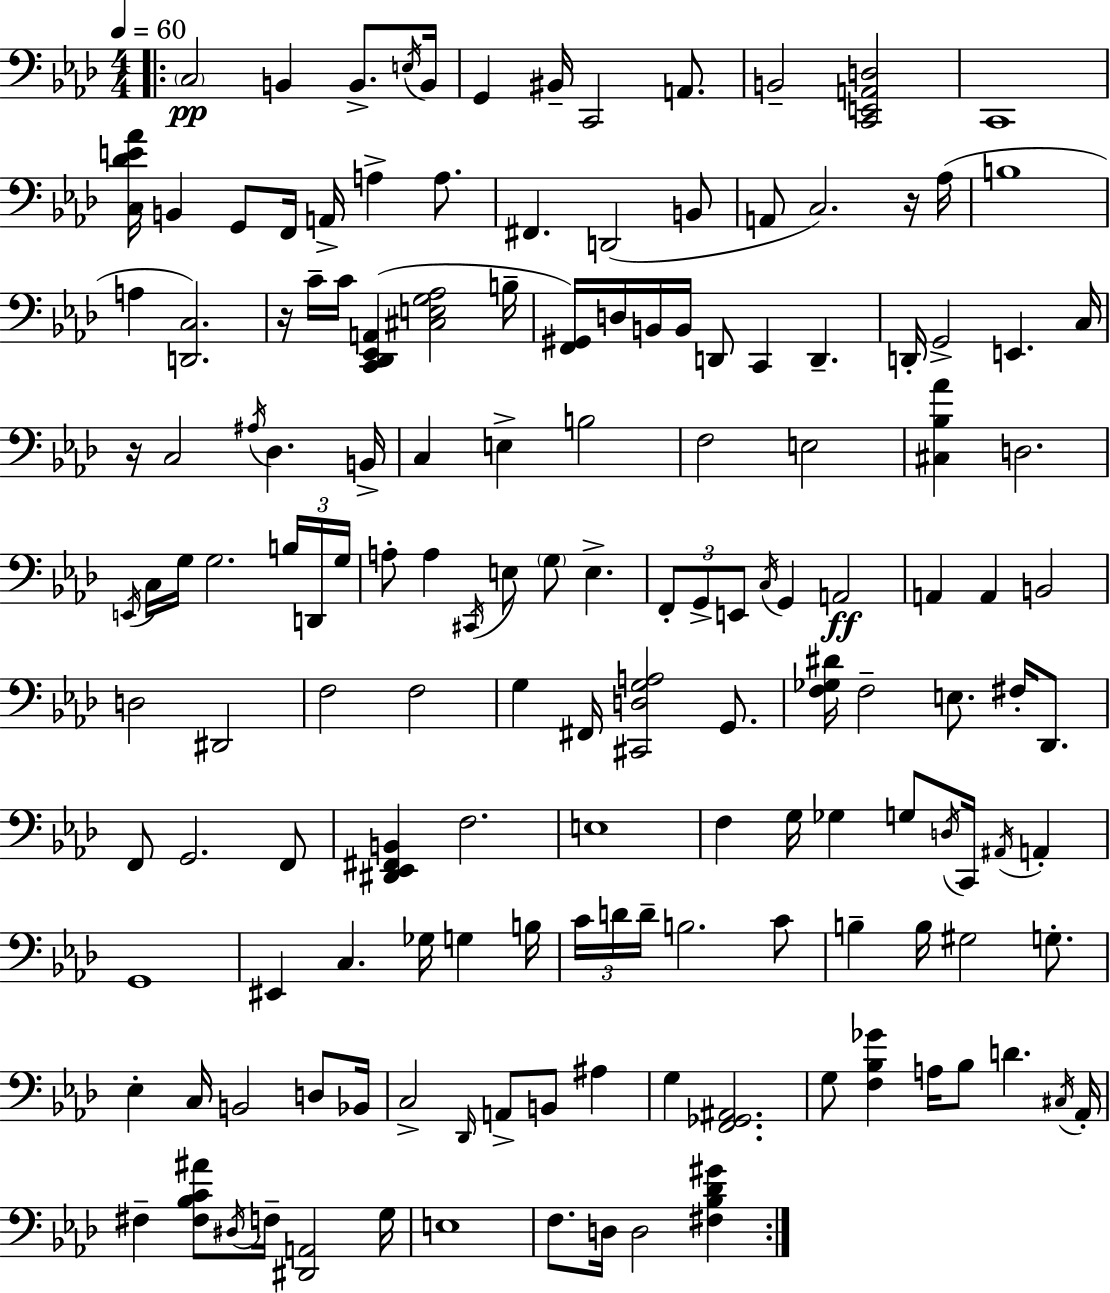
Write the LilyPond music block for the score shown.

{
  \clef bass
  \numericTimeSignature
  \time 4/4
  \key f \minor
  \tempo 4 = 60
  \repeat volta 2 { \bar ".|:" \parenthesize c2\pp b,4 b,8.-> \acciaccatura { e16 } b,16 | g,4 bis,16-- c,2 a,8. | b,2-- <c, e, a, d>2 | c,1 | \break <c des' e' aes'>16 b,4 g,8 f,16 a,16-> a4-> a8. | fis,4. d,2( b,8 | a,8 c2.) r16 aes16( | b1 | \break a4 <d, c>2.) | r16 c'16-- c'16 <c, des, ees, a,>4( <cis e g aes>2 b16-- | <f, gis,>16) d16 b,16 b,16 d,8 c,4 d,4.-- | d,16-. g,2-> e,4. c16 | \break r16 c2 \acciaccatura { ais16 } des4. b,16-> | c4 e4-> b2 | f2 e2 | <cis bes aes'>4 d2. | \break \acciaccatura { e,16 } c16 g16 g2. \tuplet 3/2 { b16 d,16 g16 } | a8-. a4 \acciaccatura { cis,16 } e8 \parenthesize g8 e4.-> | \tuplet 3/2 { f,8-. g,8-> e,8 } \acciaccatura { c16 } g,4 a,2\ff | a,4 a,4 b,2 | \break d2 dis,2 | f2 f2 | g4 fis,16 <cis, d g a>2 g,8. | <f ges dis'>16 f2-- e8. fis16-. des,8. | \break f,8 g,2. f,8 | <dis, ees, fis, b,>4 f2. | e1 | f4 g16 ges4 g8 \acciaccatura { d16 } c,16 \acciaccatura { ais,16 } a,4-. | \break g,1 | eis,4 c4. ges16 g4 b16 | \tuplet 3/2 { c'16 d'16 d'16-- } b2. c'8 | b4-- b16 gis2 g8.-. | \break ees4-. c16 b,2 d8 bes,16 | c2-> \grace { des,16 } a,8-> b,8 ais4 | g4 <f, ges, ais,>2. | g8 <f bes ges'>4 a16 bes8 d'4. \acciaccatura { cis16 } aes,16-. | \break fis4-- <fis bes c' ais'>8 \acciaccatura { dis16 } f16-- <dis, a,>2 g16 | e1 | f8. d16 d2 <fis bes des' gis'>4 | }
}